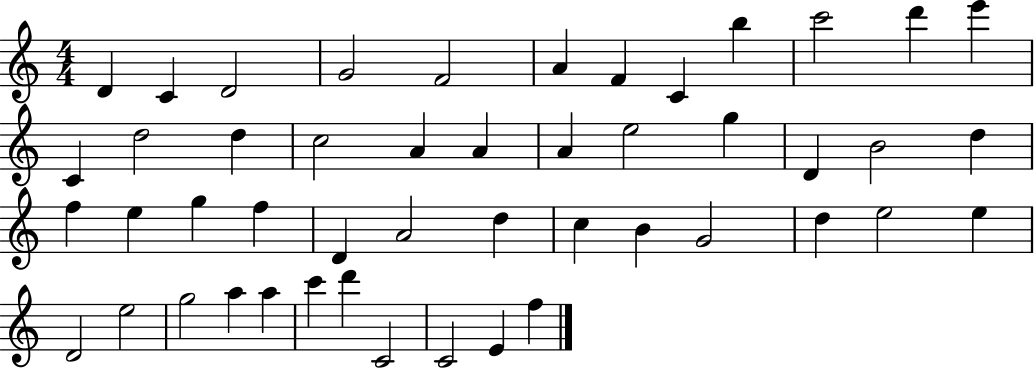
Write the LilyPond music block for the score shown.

{
  \clef treble
  \numericTimeSignature
  \time 4/4
  \key c \major
  d'4 c'4 d'2 | g'2 f'2 | a'4 f'4 c'4 b''4 | c'''2 d'''4 e'''4 | \break c'4 d''2 d''4 | c''2 a'4 a'4 | a'4 e''2 g''4 | d'4 b'2 d''4 | \break f''4 e''4 g''4 f''4 | d'4 a'2 d''4 | c''4 b'4 g'2 | d''4 e''2 e''4 | \break d'2 e''2 | g''2 a''4 a''4 | c'''4 d'''4 c'2 | c'2 e'4 f''4 | \break \bar "|."
}